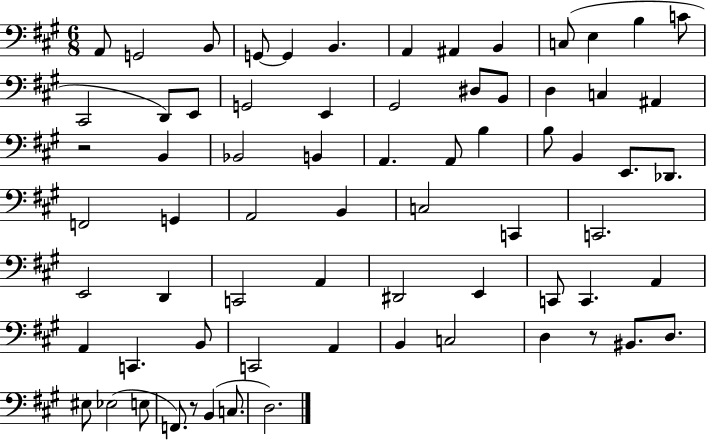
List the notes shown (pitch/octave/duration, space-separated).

A2/e G2/h B2/e G2/e G2/q B2/q. A2/q A#2/q B2/q C3/e E3/q B3/q C4/e C#2/h D2/e E2/e G2/h E2/q G#2/h D#3/e B2/e D3/q C3/q A#2/q R/h B2/q Bb2/h B2/q A2/q. A2/e B3/q B3/e B2/q E2/e. Db2/e. F2/h G2/q A2/h B2/q C3/h C2/q C2/h. E2/h D2/q C2/h A2/q D#2/h E2/q C2/e C2/q. A2/q A2/q C2/q. B2/e C2/h A2/q B2/q C3/h D3/q R/e B#2/e. D3/e. E#3/e Eb3/h E3/e F2/e. R/e B2/q C3/e. D3/h.